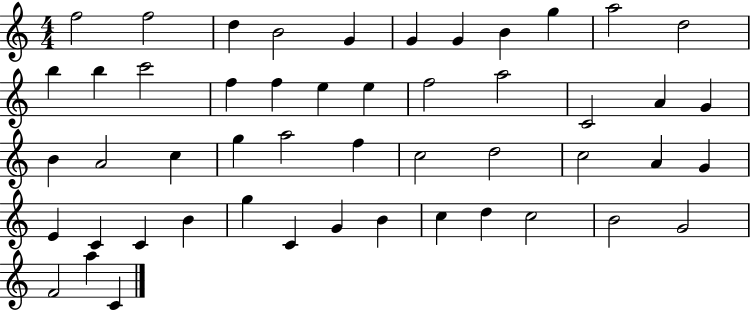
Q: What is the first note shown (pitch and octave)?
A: F5